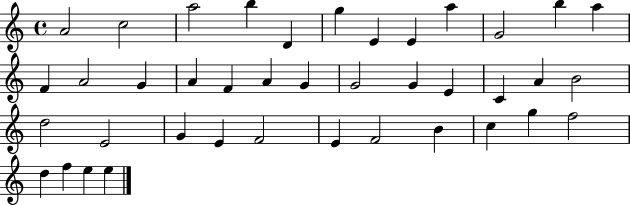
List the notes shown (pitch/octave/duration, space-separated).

A4/h C5/h A5/h B5/q D4/q G5/q E4/q E4/q A5/q G4/h B5/q A5/q F4/q A4/h G4/q A4/q F4/q A4/q G4/q G4/h G4/q E4/q C4/q A4/q B4/h D5/h E4/h G4/q E4/q F4/h E4/q F4/h B4/q C5/q G5/q F5/h D5/q F5/q E5/q E5/q